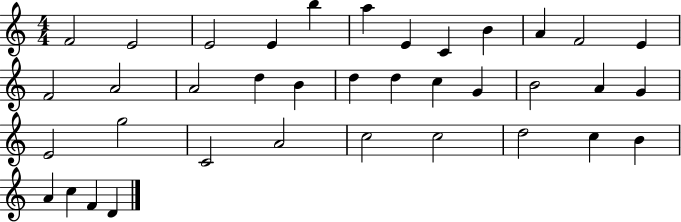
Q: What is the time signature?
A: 4/4